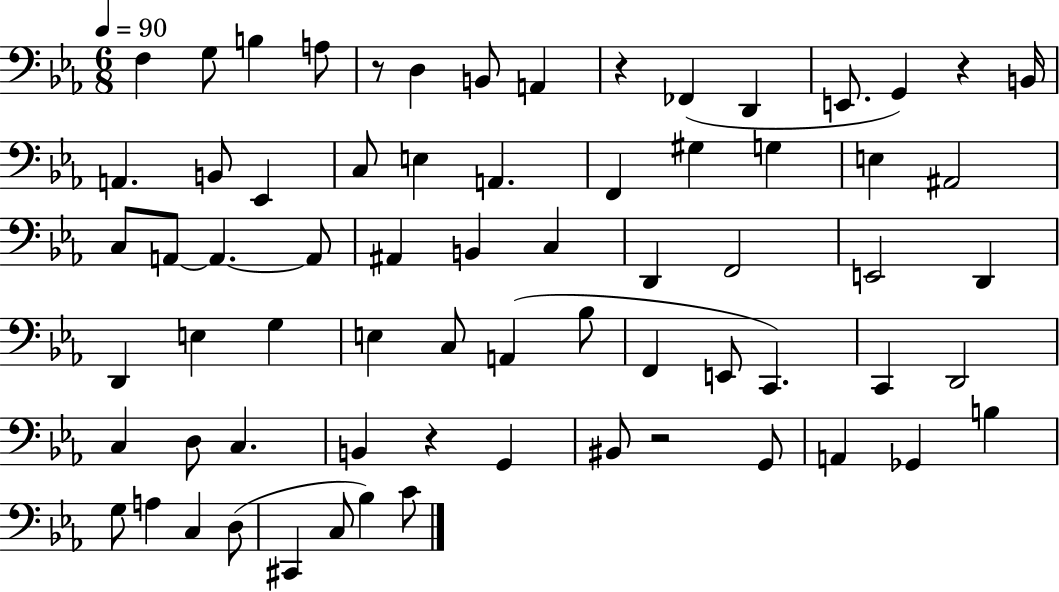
{
  \clef bass
  \numericTimeSignature
  \time 6/8
  \key ees \major
  \tempo 4 = 90
  f4 g8 b4 a8 | r8 d4 b,8 a,4 | r4 fes,4( d,4 | e,8. g,4) r4 b,16 | \break a,4. b,8 ees,4 | c8 e4 a,4. | f,4 gis4 g4 | e4 ais,2 | \break c8 a,8~ a,4.~ a,8 | ais,4 b,4 c4 | d,4 f,2 | e,2 d,4 | \break d,4 e4 g4 | e4 c8 a,4( bes8 | f,4 e,8 c,4.) | c,4 d,2 | \break c4 d8 c4. | b,4 r4 g,4 | bis,8 r2 g,8 | a,4 ges,4 b4 | \break g8 a4 c4 d8( | cis,4 c8 bes4) c'8 | \bar "|."
}